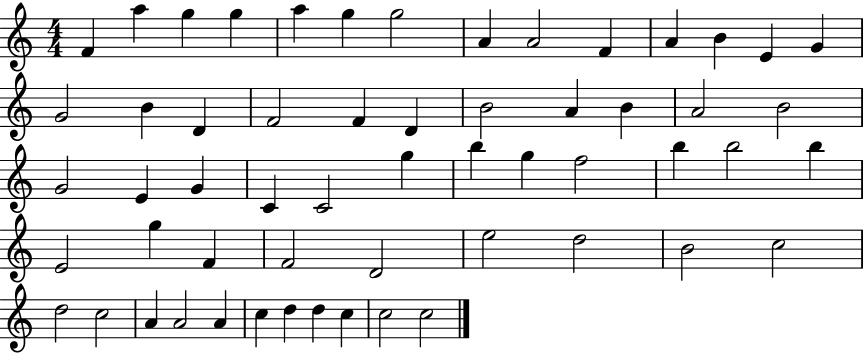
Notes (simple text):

F4/q A5/q G5/q G5/q A5/q G5/q G5/h A4/q A4/h F4/q A4/q B4/q E4/q G4/q G4/h B4/q D4/q F4/h F4/q D4/q B4/h A4/q B4/q A4/h B4/h G4/h E4/q G4/q C4/q C4/h G5/q B5/q G5/q F5/h B5/q B5/h B5/q E4/h G5/q F4/q F4/h D4/h E5/h D5/h B4/h C5/h D5/h C5/h A4/q A4/h A4/q C5/q D5/q D5/q C5/q C5/h C5/h